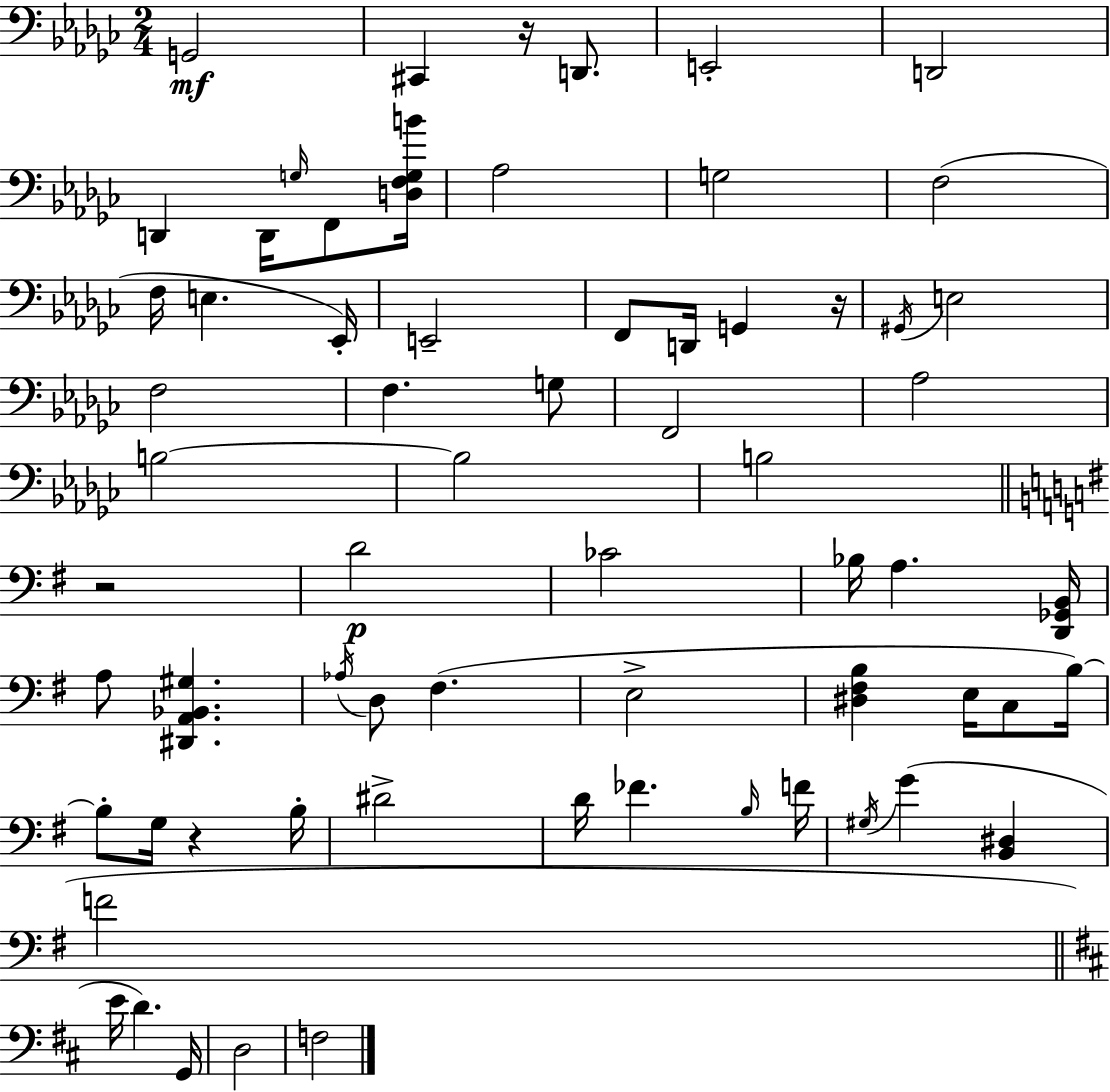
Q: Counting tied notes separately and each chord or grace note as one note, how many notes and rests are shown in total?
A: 66